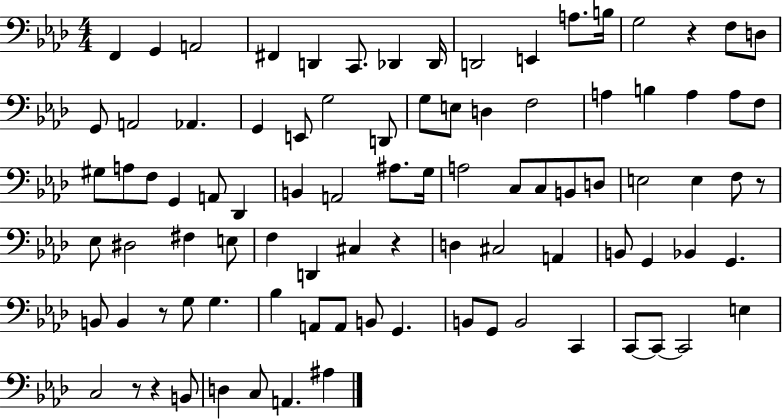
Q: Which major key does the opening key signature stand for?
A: Ab major